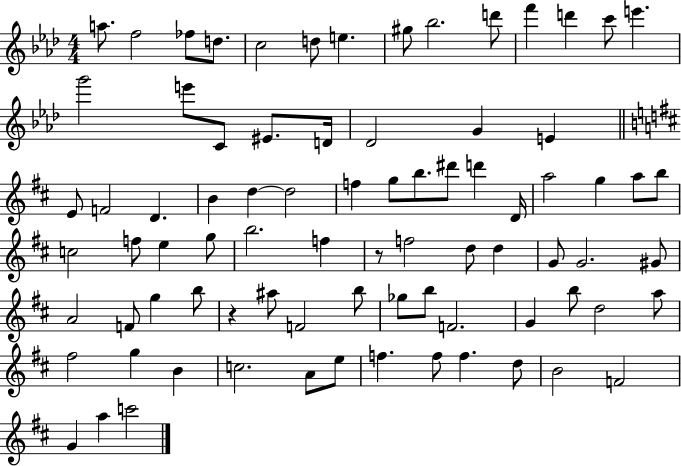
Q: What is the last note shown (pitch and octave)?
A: C6